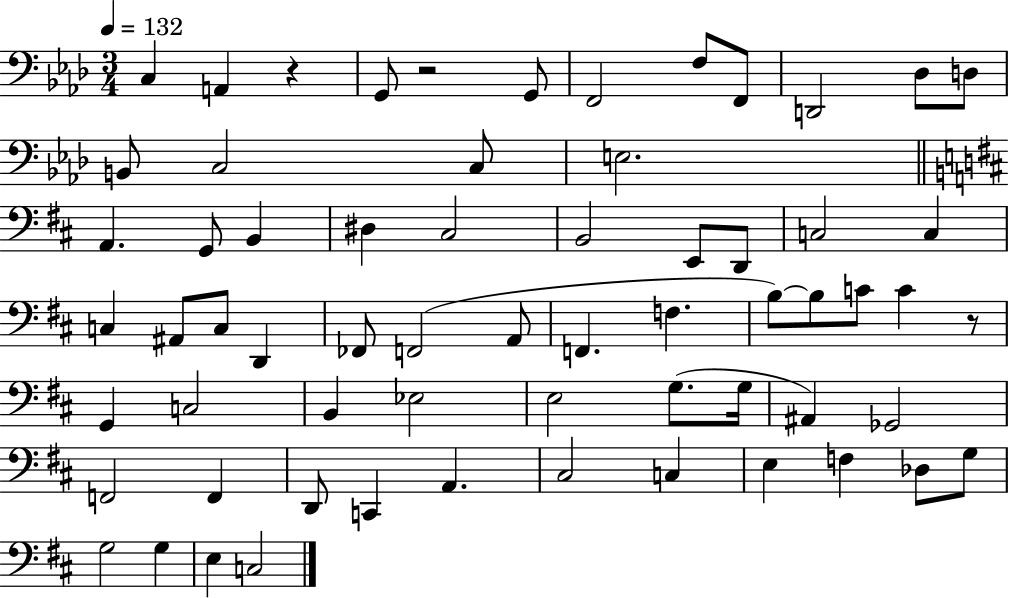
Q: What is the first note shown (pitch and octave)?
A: C3